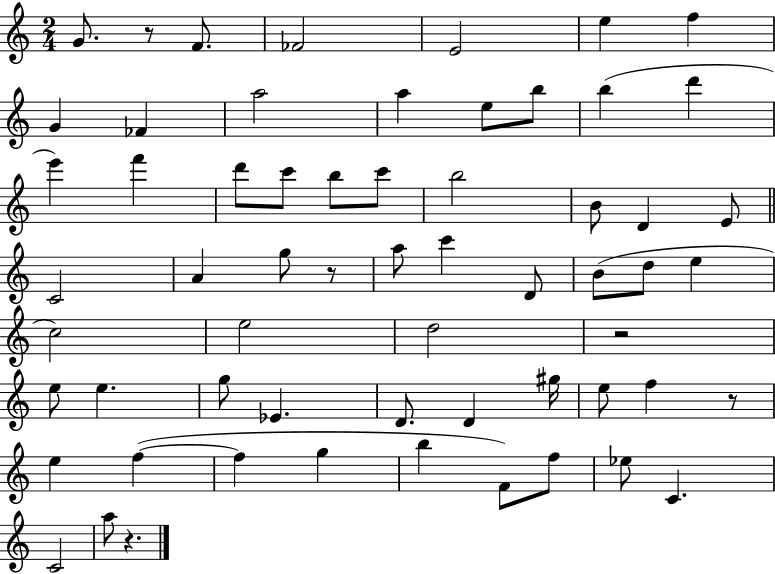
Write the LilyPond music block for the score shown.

{
  \clef treble
  \numericTimeSignature
  \time 2/4
  \key c \major
  g'8. r8 f'8. | fes'2 | e'2 | e''4 f''4 | \break g'4 fes'4 | a''2 | a''4 e''8 b''8 | b''4( d'''4 | \break e'''4) f'''4 | d'''8 c'''8 b''8 c'''8 | b''2 | b'8 d'4 e'8 | \break \bar "||" \break \key a \minor c'2 | a'4 g''8 r8 | a''8 c'''4 d'8 | b'8( d''8 e''4 | \break c''2) | e''2 | d''2 | r2 | \break e''8 e''4. | g''8 ees'4. | d'8. d'4 gis''16 | e''8 f''4 r8 | \break e''4 f''4~( | f''4 g''4 | b''4 f'8) f''8 | ees''8 c'4. | \break c'2 | a''8 r4. | \bar "|."
}